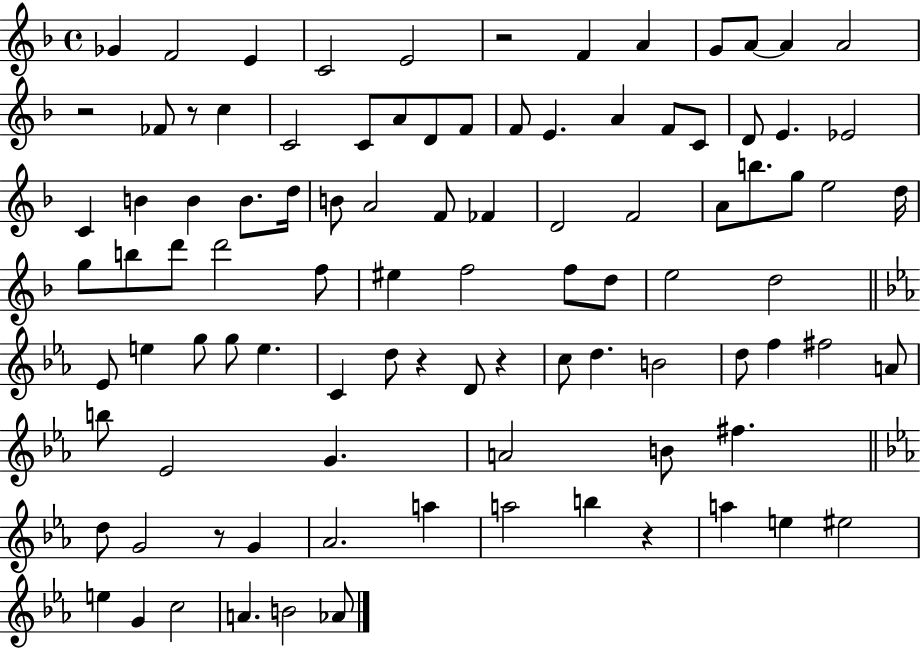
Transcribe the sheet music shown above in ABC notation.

X:1
T:
M:C
L:1/8
K:F
_G2 F4 E2 | C4 E4 | z4 F2 A2 | G A- A2 A4 |
z4 _F z c2 | C4 C A D F | F E3 A2 F C | D E3 _E4 |
C2 =B2 =B2 =B3/2 d/2 | =B A4 F _F2 | D4 F4 | A =b3/2 g e4 d/2 |
g =b d' d'4 f | ^e2 f4 f d | e4 d4 ||
K:Eb
E =e2 g g =e3 | C2 d z2 D z2 | c d3 =B4 | d f2 ^f4 =A |
=b E4 G3 | =A4 =B ^f3 ||
K:Eb
d G4 z G2 | A6 =a2 | =a4 =b2 z2 | =a2 =e2 ^e4 |
=e2 G2 c4 | =A3 =B4 _A |]